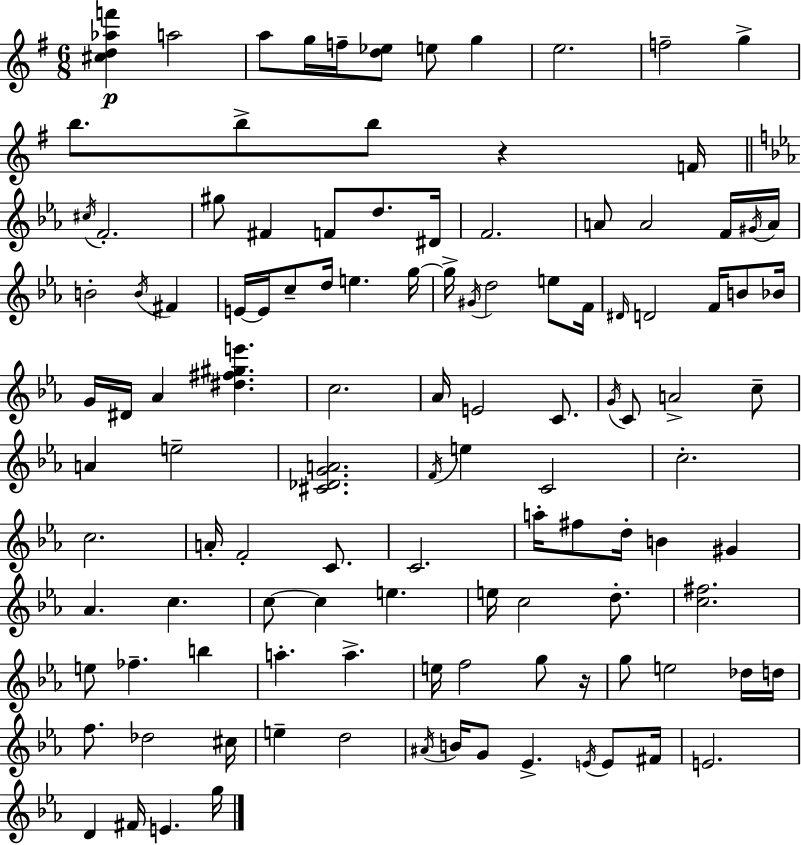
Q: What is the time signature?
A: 6/8